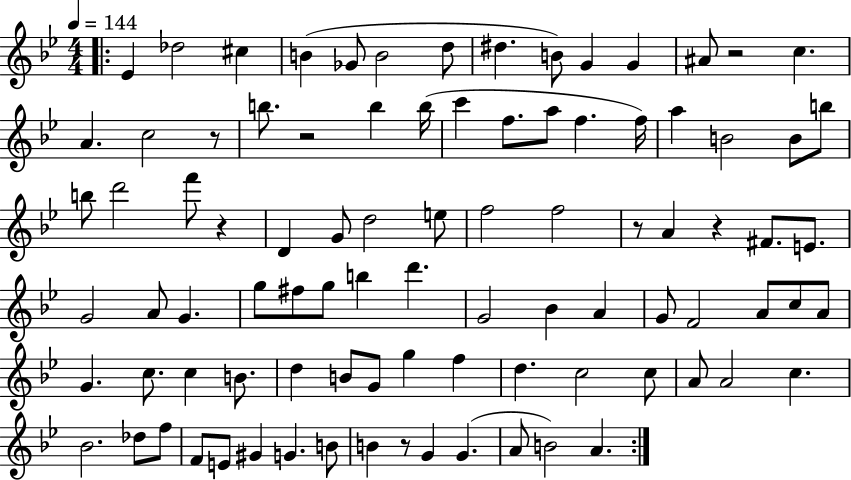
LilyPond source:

{
  \clef treble
  \numericTimeSignature
  \time 4/4
  \key bes \major
  \tempo 4 = 144
  \repeat volta 2 { \bar ".|:" ees'4 des''2 cis''4 | b'4( ges'8 b'2 d''8 | dis''4. b'8) g'4 g'4 | ais'8 r2 c''4. | \break a'4. c''2 r8 | b''8. r2 b''4 b''16( | c'''4 f''8. a''8 f''4. f''16) | a''4 b'2 b'8 b''8 | \break b''8 d'''2 f'''8 r4 | d'4 g'8 d''2 e''8 | f''2 f''2 | r8 a'4 r4 fis'8. e'8. | \break g'2 a'8 g'4. | g''8 fis''8 g''8 b''4 d'''4. | g'2 bes'4 a'4 | g'8 f'2 a'8 c''8 a'8 | \break g'4. c''8. c''4 b'8. | d''4 b'8 g'8 g''4 f''4 | d''4. c''2 c''8 | a'8 a'2 c''4. | \break bes'2. des''8 f''8 | f'8 e'8 gis'4 g'4. b'8 | b'4 r8 g'4 g'4.( | a'8 b'2) a'4. | \break }
}